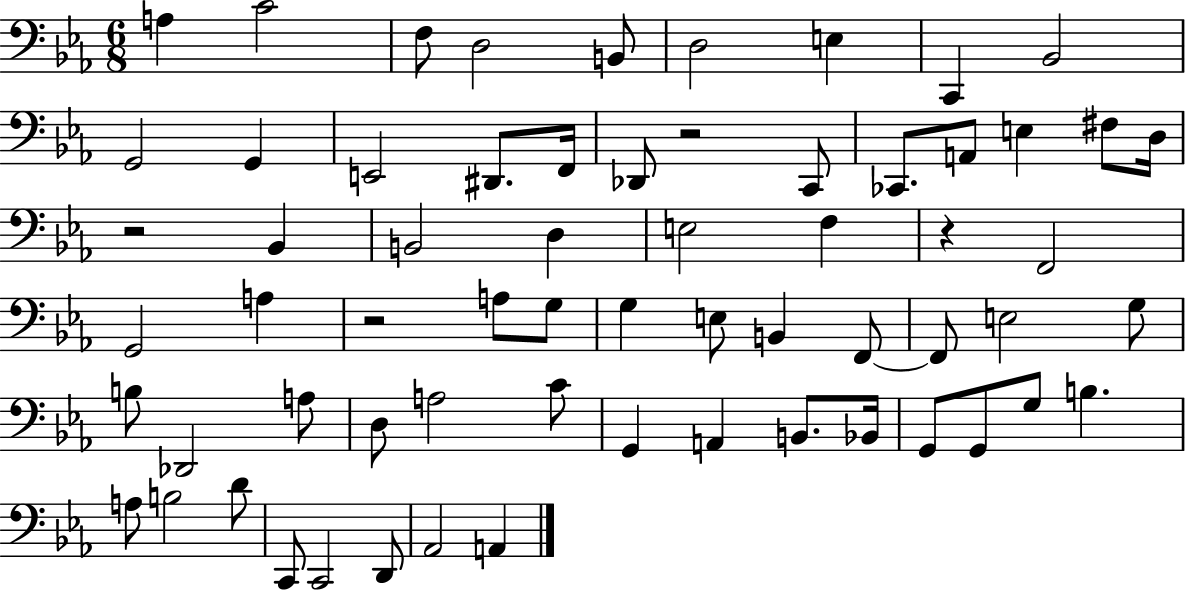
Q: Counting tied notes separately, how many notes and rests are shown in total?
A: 64